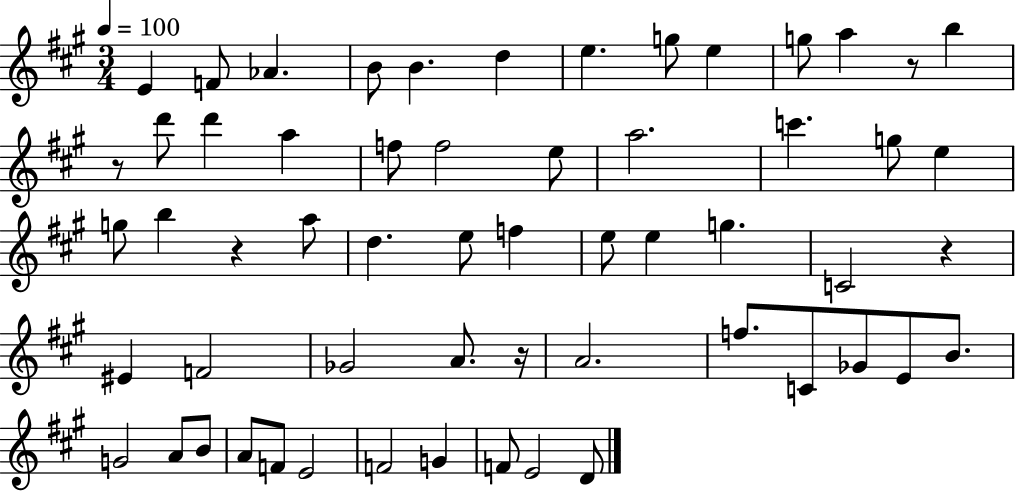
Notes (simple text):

E4/q F4/e Ab4/q. B4/e B4/q. D5/q E5/q. G5/e E5/q G5/e A5/q R/e B5/q R/e D6/e D6/q A5/q F5/e F5/h E5/e A5/h. C6/q. G5/e E5/q G5/e B5/q R/q A5/e D5/q. E5/e F5/q E5/e E5/q G5/q. C4/h R/q E#4/q F4/h Gb4/h A4/e. R/s A4/h. F5/e. C4/e Gb4/e E4/e B4/e. G4/h A4/e B4/e A4/e F4/e E4/h F4/h G4/q F4/e E4/h D4/e